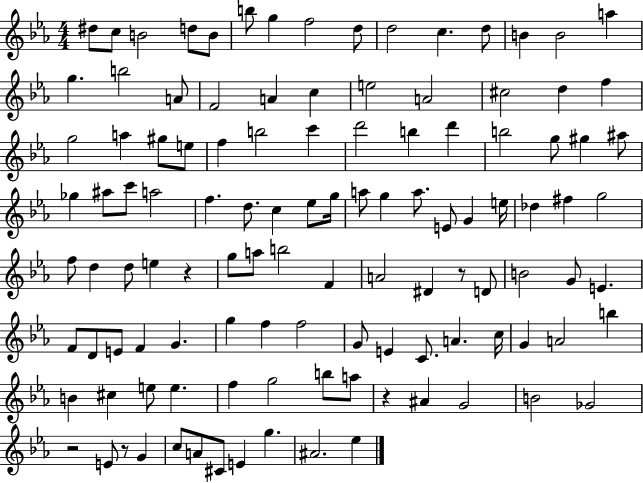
{
  \clef treble
  \numericTimeSignature
  \time 4/4
  \key ees \major
  dis''8 c''8 b'2 d''8 b'8 | b''8 g''4 f''2 d''8 | d''2 c''4. d''8 | b'4 b'2 a''4 | \break g''4. b''2 a'8 | f'2 a'4 c''4 | e''2 a'2 | cis''2 d''4 f''4 | \break g''2 a''4 gis''8 e''8 | f''4 b''2 c'''4 | d'''2 b''4 d'''4 | b''2 g''8 gis''4 ais''8 | \break ges''4 ais''8 c'''8 a''2 | f''4. d''8. c''4 ees''8 g''16 | a''8 g''4 a''8. e'8 g'4 e''16 | des''4 fis''4 g''2 | \break f''8 d''4 d''8 e''4 r4 | g''8 a''8 b''2 f'4 | a'2 dis'4 r8 d'8 | b'2 g'8 e'4. | \break f'8 d'8 e'8 f'4 g'4. | g''4 f''4 f''2 | g'8 e'4 c'8. a'4. c''16 | g'4 a'2 b''4 | \break b'4 cis''4 e''8 e''4. | f''4 g''2 b''8 a''8 | r4 ais'4 g'2 | b'2 ges'2 | \break r2 e'8 r8 g'4 | c''8 a'8 cis'8 e'4 g''4. | ais'2. ees''4 | \bar "|."
}